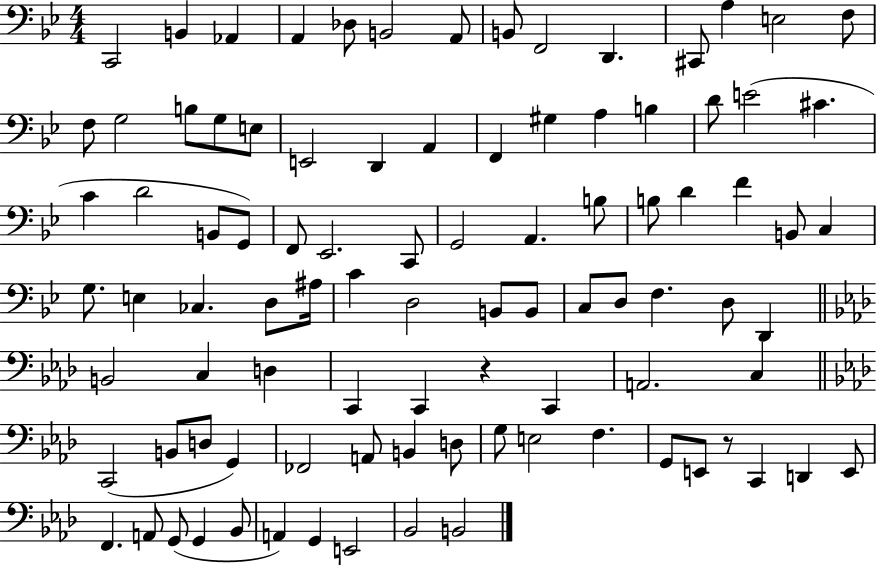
{
  \clef bass
  \numericTimeSignature
  \time 4/4
  \key bes \major
  c,2 b,4 aes,4 | a,4 des8 b,2 a,8 | b,8 f,2 d,4. | cis,8 a4 e2 f8 | \break f8 g2 b8 g8 e8 | e,2 d,4 a,4 | f,4 gis4 a4 b4 | d'8 e'2( cis'4. | \break c'4 d'2 b,8 g,8) | f,8 ees,2. c,8 | g,2 a,4. b8 | b8 d'4 f'4 b,8 c4 | \break g8. e4 ces4. d8 ais16 | c'4 d2 b,8 b,8 | c8 d8 f4. d8 d,4 | \bar "||" \break \key aes \major b,2 c4 d4 | c,4 c,4 r4 c,4 | a,2. c4 | \bar "||" \break \key f \minor c,2( b,8 d8 g,4) | fes,2 a,8 b,4 d8 | g8 e2 f4. | g,8 e,8 r8 c,4 d,4 e,8 | \break f,4. a,8 g,8( g,4 bes,8 | a,4) g,4 e,2 | bes,2 b,2 | \bar "|."
}